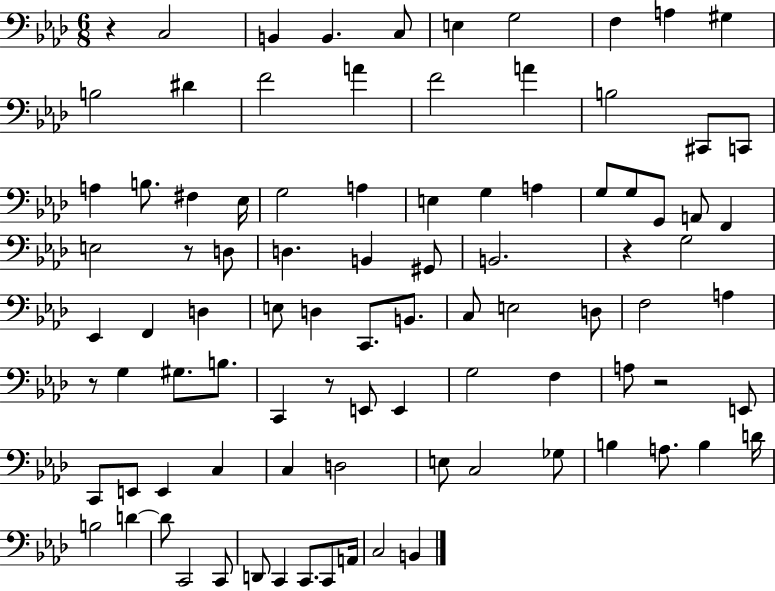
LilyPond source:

{
  \clef bass
  \numericTimeSignature
  \time 6/8
  \key aes \major
  r4 c2 | b,4 b,4. c8 | e4 g2 | f4 a4 gis4 | \break b2 dis'4 | f'2 a'4 | f'2 a'4 | b2 cis,8 c,8 | \break a4 b8. fis4 ees16 | g2 a4 | e4 g4 a4 | g8 g8 g,8 a,8 f,4 | \break e2 r8 d8 | d4. b,4 gis,8 | b,2. | r4 g2 | \break ees,4 f,4 d4 | e8 d4 c,8. b,8. | c8 e2 d8 | f2 a4 | \break r8 g4 gis8. b8. | c,4 r8 e,8 e,4 | g2 f4 | a8 r2 e,8 | \break c,8 e,8 e,4 c4 | c4 d2 | e8 c2 ges8 | b4 a8. b4 d'16 | \break b2 d'4~ | d'8 c,2 c,8 | d,8 c,4 c,8. c,8 a,16 | c2 b,4 | \break \bar "|."
}